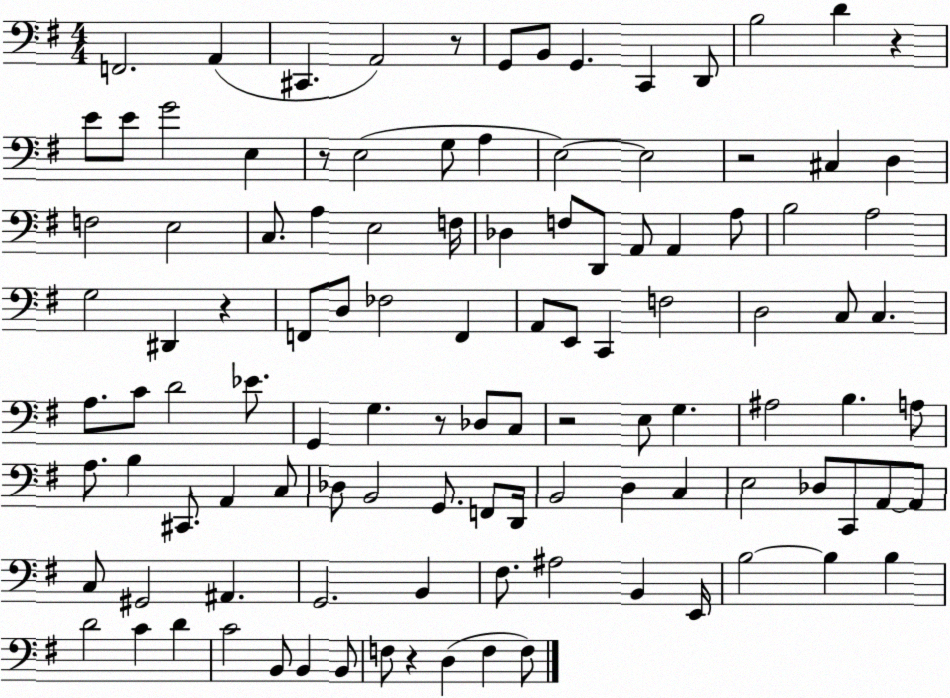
X:1
T:
M:4/4
L:1/8
K:G clef=bass
=F,,6 (A,,2 | ^C,,3 A,,4) z | G,, B,, G,,3 C,,2 D,, | B,4 D2 z2 |
E E G4 E,2 | z (E,4 G, A,2 | E,4-) E,4 | z4 ^C,2 D,2 |
=F,4 E,4 | C,3/2 A,2 E,4 =F,/2 | _D,2 =F, =D,, A,, A,,2 A, | B,4 A,4 |
G,4 ^D,,2 z2 | =F,, D, _F,4 =F,,2 | A,, E,, C,,2 =F,4 | D,4 C, C,3 |
A,3/2 C D4 _E3/2 | G,,2 G,3 z _D, C, | z4 E, G,3 | ^A,4 B,3 =A, |
A,3/2 B,2 ^C,,3/2 A,,2 =C, | _D, B,,4 G,,3/2 =F,, =D,,/2 | B,,4 D,2 C,2 | E,4 _D, C,, A,,- A,, |
C, ^G,,4 ^A,,3 | G,,6 B,,2 | F,3/2 ^A,4 B,,2 E,,/2 | B,4- B,2 B,2 |
D4 C2 D2 | C4 B,, B,,2 B,, | =F, z2 (D,2 =F,2 =F,) |]